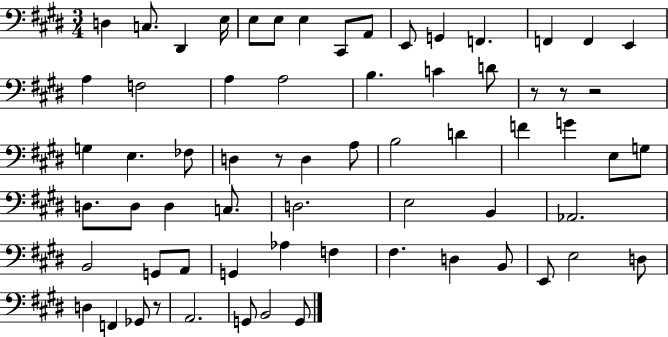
D3/q C3/e. D#2/q E3/s E3/e E3/e E3/q C#2/e A2/e E2/e G2/q F2/q. F2/q F2/q E2/q A3/q F3/h A3/q A3/h B3/q. C4/q D4/e R/e R/e R/h G3/q E3/q. Fb3/e D3/q R/e D3/q A3/e B3/h D4/q F4/q G4/q E3/e G3/e D3/e. D3/e D3/q C3/e. D3/h. E3/h B2/q Ab2/h. B2/h G2/e A2/e G2/q Ab3/q F3/q F#3/q. D3/q B2/e E2/e E3/h D3/e D3/q F2/q Gb2/e R/e A2/h. G2/e B2/h G2/e